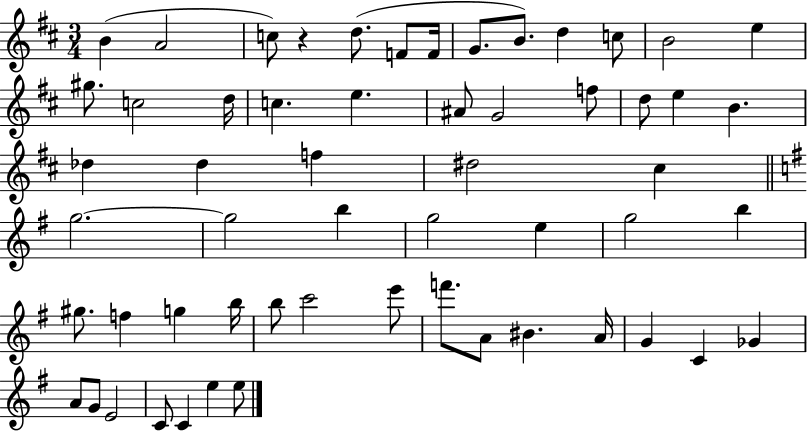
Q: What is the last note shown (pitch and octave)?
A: E5